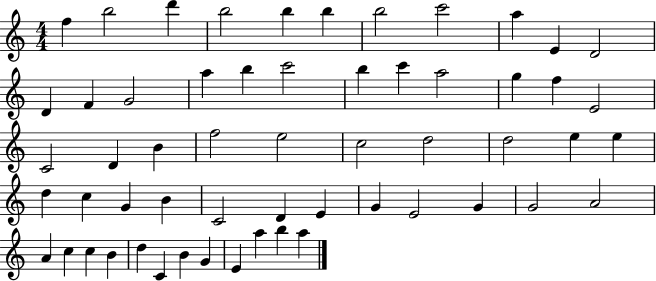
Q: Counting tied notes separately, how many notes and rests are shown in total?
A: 57